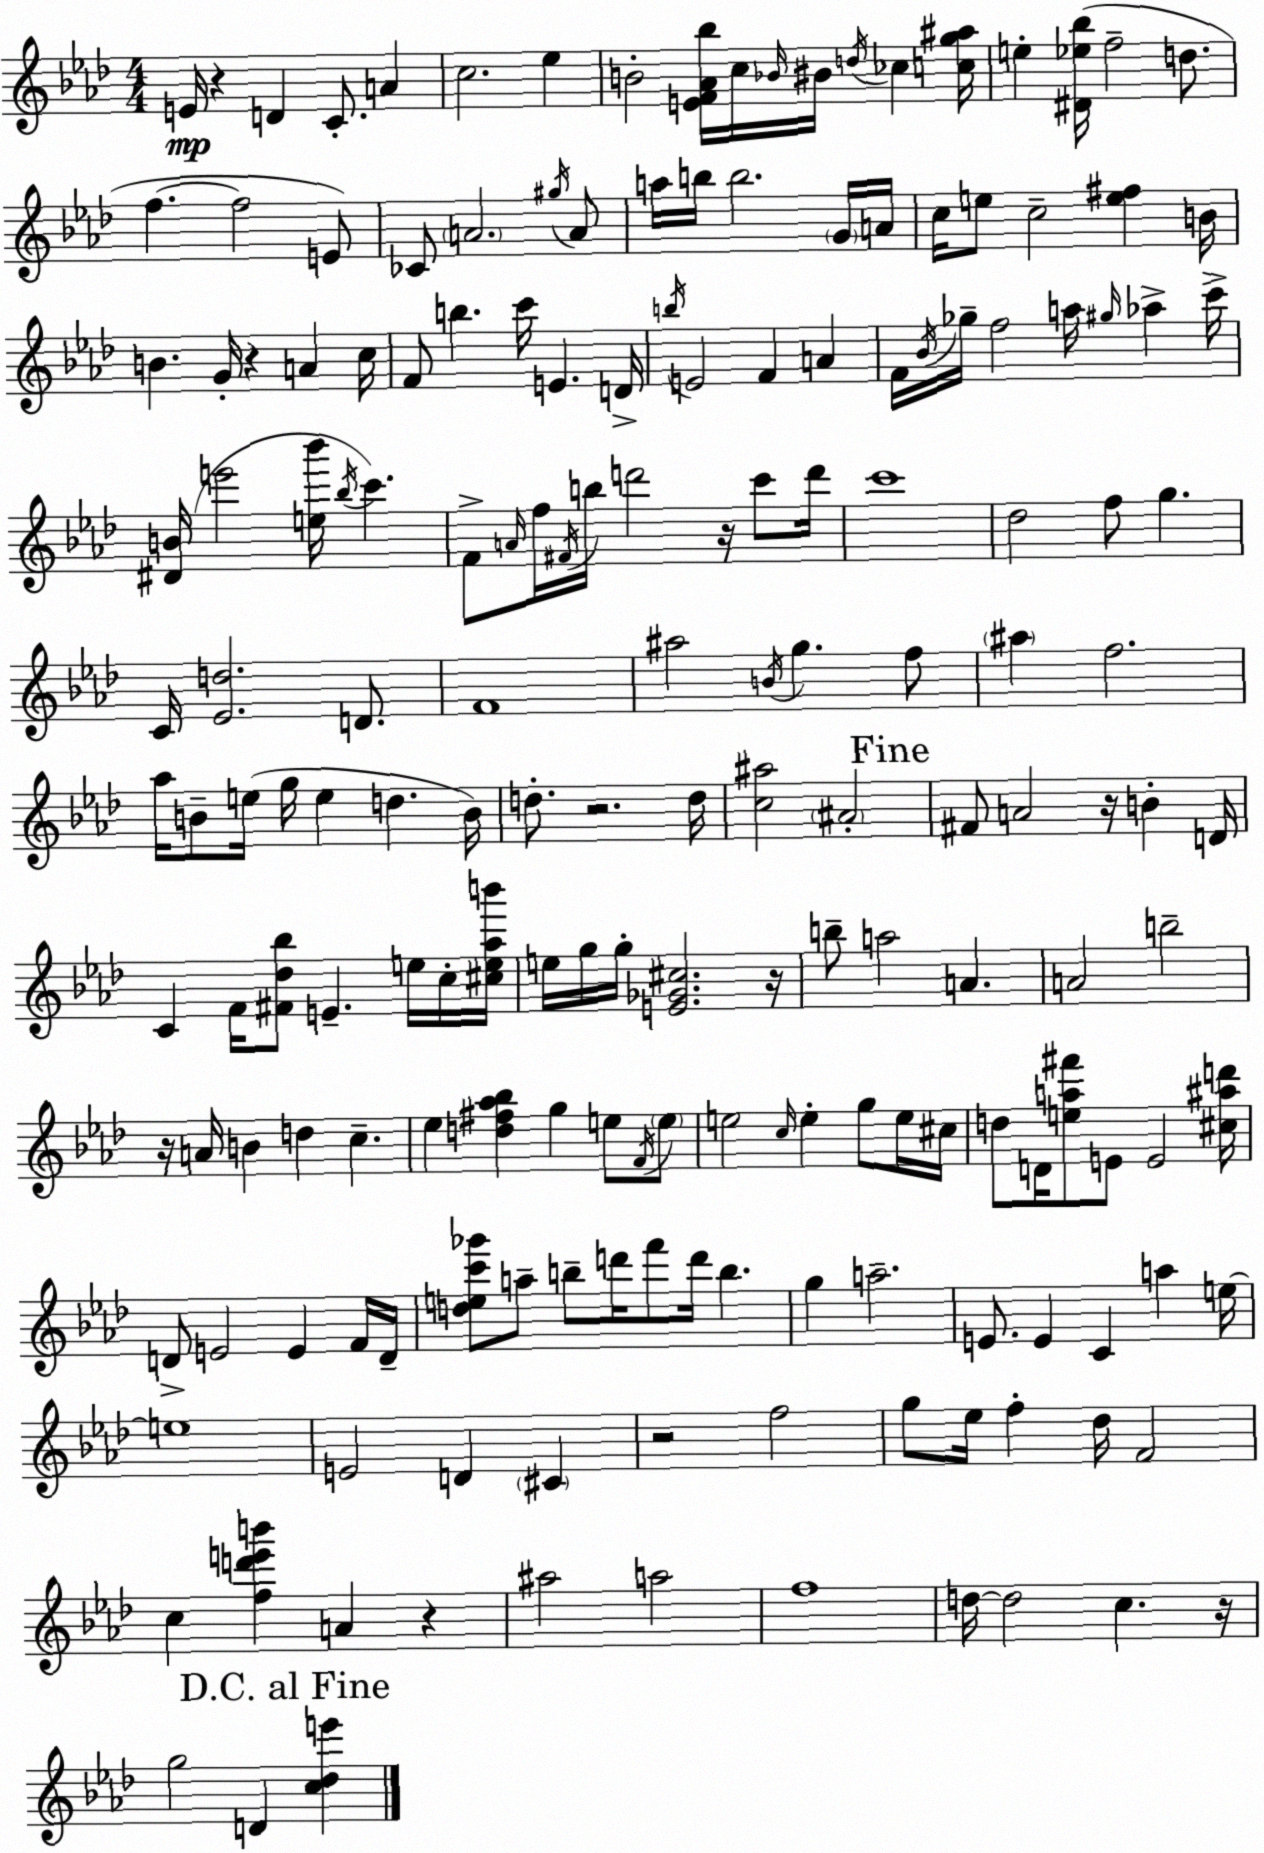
X:1
T:
M:4/4
L:1/8
K:Fm
!mp!=E/2 z2 =D2 .C3/2 =A2 | c6 e2 | .=B4 [=EFA_b]/2 c/2 {_B/2} ^B/2 {/=d/2} _c2 [=cg^a]/2 | .=e2 ([^D_eb]/2 !tenuto!f4 =d3/2 |
f3- f4 =E) | _C =A6 {/^g/2} =A | =a/2 =b/2 =b6 G/2 =A/2 | c/2 =e !tenuto!c4 [=e^f]2 =B/2 |
=B3 .G/2 z2 =A2 c/2 | F =b3 c'/2 =E3 !accent!=D/2 | {/=b/2} =E4 F2 =A2 | F/2 {/B/2} !tenuto!_g/2 f4 =a/2 {^g/2} !accent!_a2 !accent!c'/2 |
([^D=B]/2 =e'4 [=e_b']/2 {/_b/2} c'3) | !accent!F {=A/2} f/2 {/^F/2} =b/2 =d'4 z/2 c' =d'/2 | c'8 | d4 f g3 |
C/2 [E=d]6 =D3/2 | F8 | ^a4 {/=B/2} g3 f | ^a2 f6 |
a/2 !tenuto!=B (=e/2 g/2 =e2 =d3 =B/2) | .=d3/2 z6 =d/2 | [c^a]4 .^A4 "^Fine"| ^F =A4 z/2 .=B2 =D/2 |
C2 F/2 [^Fdb] !tenuto!=E3 =e/2 .c/2 [^c=ea=b']/2 | =e/2 g/2 .g/2 [=E_G^c]6 z/2 | !tenuto!=b =a4 =A3 | =A4 !tenuto!=b4 |
z/2 =A/2 =B2 =d2 !tenuto!c3 | e2 [=d^fab]2 g2 =e {/=F/2} =e | =e4 {c/2} .=e2 g =e/2 ^c/2 | =d =D/2 [=e=a^f'] =E =E4 [^c^a=d']/2 |
!accent!=D =E4 =E2 F/2 !tenuto!=D/2 | [=d=ec'_g'] !tenuto!=a !tenuto!=b =d'/2 f' =d'/2 =b3 | g2 !tenuto!=a6 | =E3/2 =E2 C2 =a2 =e/2- |
=e8 | =E4 =D2 ^C2 | z4 f4 | g e/2 .f2 d/2 F4 |
c2 [f=d'=e'=b']2 =A2 z2 | ^a4 =a4 | f8 | =d/2- =d4 c3 z/2 |
g4 =D2 [c_d=e']2 "^D.C. al Fine"|]